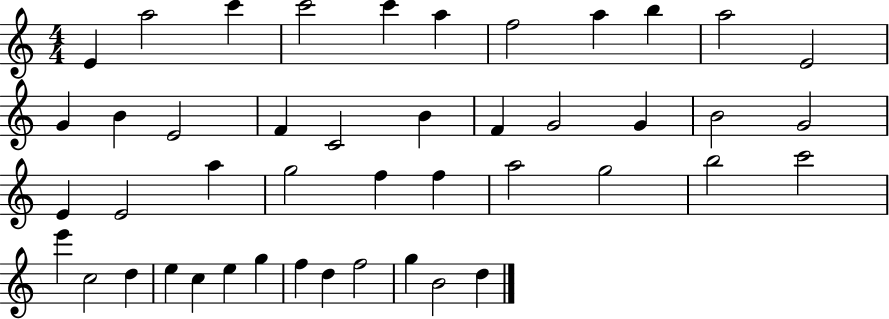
E4/q A5/h C6/q C6/h C6/q A5/q F5/h A5/q B5/q A5/h E4/h G4/q B4/q E4/h F4/q C4/h B4/q F4/q G4/h G4/q B4/h G4/h E4/q E4/h A5/q G5/h F5/q F5/q A5/h G5/h B5/h C6/h E6/q C5/h D5/q E5/q C5/q E5/q G5/q F5/q D5/q F5/h G5/q B4/h D5/q